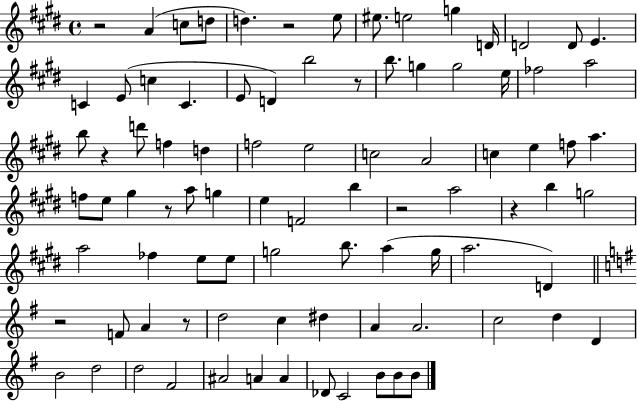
{
  \clef treble
  \time 4/4
  \defaultTimeSignature
  \key e \major
  r2 a'4( c''8 d''8 | d''4.) r2 e''8 | eis''8. e''2 g''4 d'16 | d'2 d'8 e'4. | \break c'4 e'8( c''4 c'4. | e'8 d'4) b''2 r8 | b''8. g''4 g''2 e''16 | fes''2 a''2 | \break b''8 r4 d'''8 f''4 d''4 | f''2 e''2 | c''2 a'2 | c''4 e''4 f''8 a''4. | \break f''8 e''8 gis''4 r8 a''8 g''4 | e''4 f'2 b''4 | r2 a''2 | r4 b''4 g''2 | \break a''2 fes''4 e''8 e''8 | g''2 b''8. a''4( g''16 | a''2. d'4) | \bar "||" \break \key g \major r2 f'8 a'4 r8 | d''2 c''4 dis''4 | a'4 a'2. | c''2 d''4 d'4 | \break b'2 d''2 | d''2 fis'2 | ais'2 a'4 a'4 | des'8 c'2 b'8 b'8 b'8 | \break \bar "|."
}